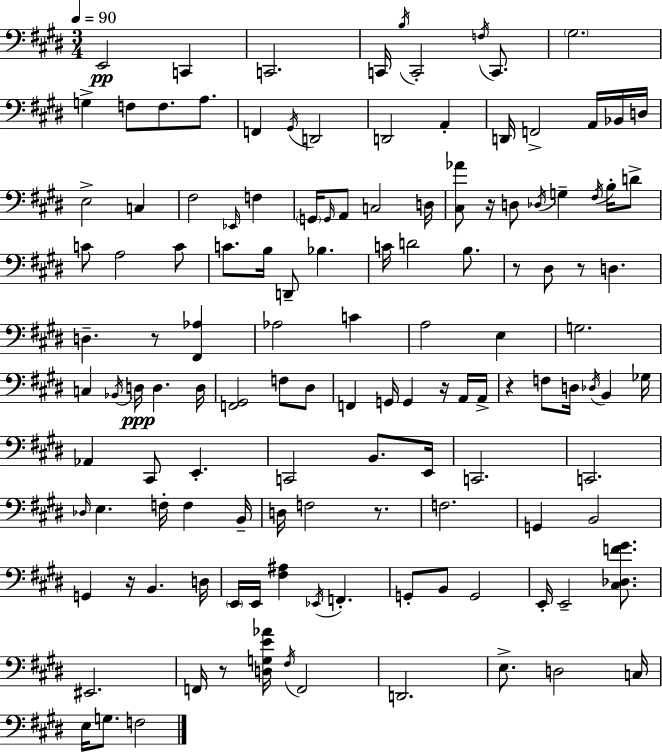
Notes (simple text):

E2/h C2/q C2/h. C2/s {B3/s} C2/h {F3/s} C2/e. G#3/h. G3/q F3/e F3/e. A3/e. F2/q {G#2/s} D2/h D2/h A2/q D2/s F2/h A2/s Bb2/s D3/s E3/h C3/q F#3/h {Eb2/s} F3/q G2/s {G2/s} A2/e C3/h D3/s [C#3,Ab4]/e R/s D3/e {Db3/s} G3/q {F#3/s} B3/s D4/e C4/e A3/h C4/e C4/e. B3/s D2/e Bb3/q. C4/s D4/h B3/e. R/e D#3/e R/e D3/q. D3/q. R/e [F#2,Ab3]/q Ab3/h C4/q A3/h E3/q G3/h. C3/q {Bb2/s} D3/s D3/q. D3/s [F2,G#2]/h F3/e D#3/e F2/q G2/s G2/q R/s A2/s A2/s R/q F3/e D3/s {Db3/s} B2/q Gb3/s Ab2/q C#2/e E2/q. C2/h B2/e. E2/s C2/h. C2/h. {Db3/s} E3/q. F3/s F3/q B2/s D3/s F3/h R/e. F3/h. G2/q B2/h G2/q R/s B2/q. D3/s E2/s E2/s [F#3,A#3]/q {Eb2/s} F2/q. G2/e B2/e G2/h E2/s E2/h [C#3,Db3,F4,G#4]/e. E#2/h. F2/s R/e [D3,G3,E4,Ab4]/s {F#3/s} F2/h D2/h. E3/e. D3/h C3/s E3/s G3/e. F3/h